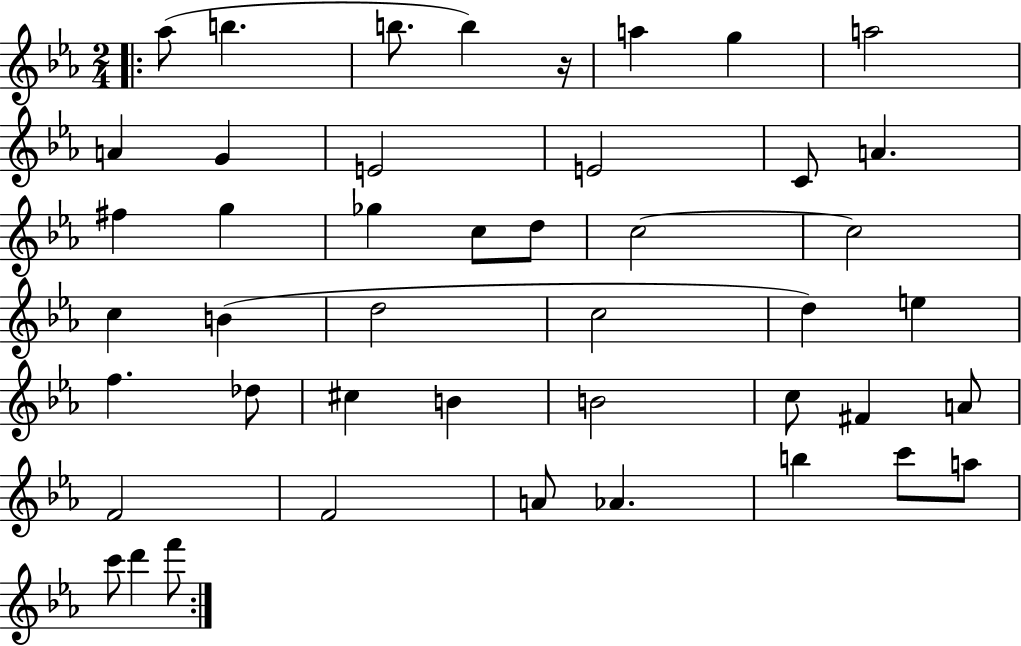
Ab5/e B5/q. B5/e. B5/q R/s A5/q G5/q A5/h A4/q G4/q E4/h E4/h C4/e A4/q. F#5/q G5/q Gb5/q C5/e D5/e C5/h C5/h C5/q B4/q D5/h C5/h D5/q E5/q F5/q. Db5/e C#5/q B4/q B4/h C5/e F#4/q A4/e F4/h F4/h A4/e Ab4/q. B5/q C6/e A5/e C6/e D6/q F6/e